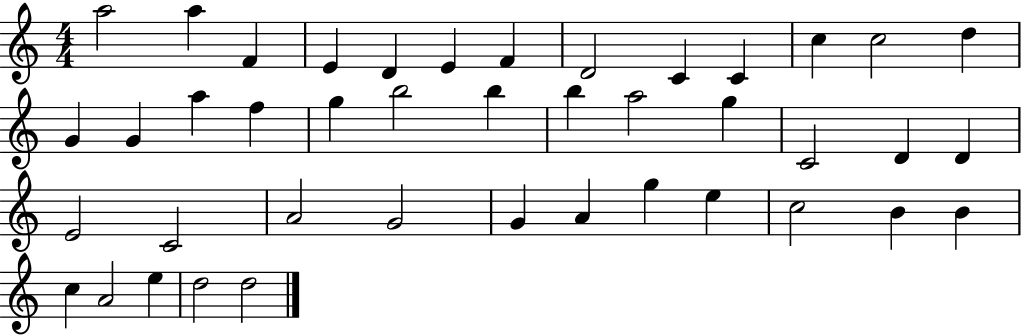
{
  \clef treble
  \numericTimeSignature
  \time 4/4
  \key c \major
  a''2 a''4 f'4 | e'4 d'4 e'4 f'4 | d'2 c'4 c'4 | c''4 c''2 d''4 | \break g'4 g'4 a''4 f''4 | g''4 b''2 b''4 | b''4 a''2 g''4 | c'2 d'4 d'4 | \break e'2 c'2 | a'2 g'2 | g'4 a'4 g''4 e''4 | c''2 b'4 b'4 | \break c''4 a'2 e''4 | d''2 d''2 | \bar "|."
}